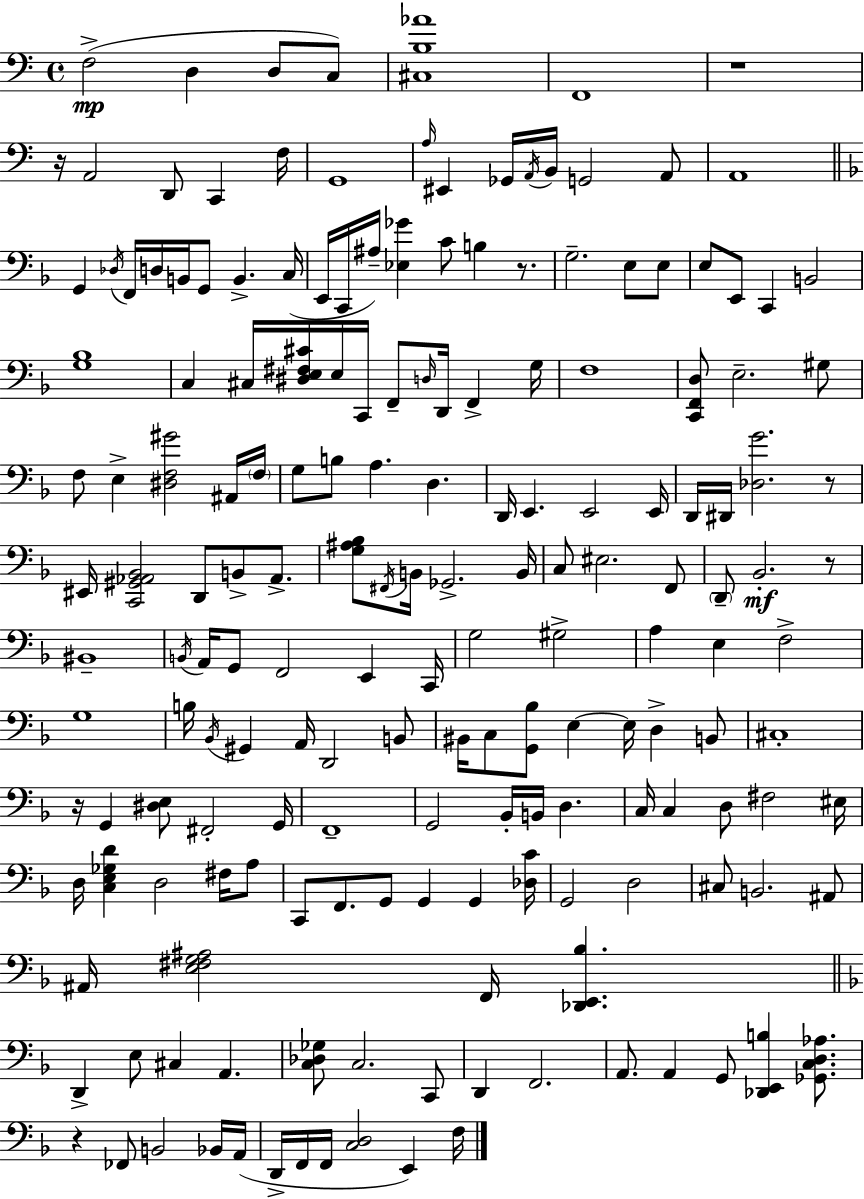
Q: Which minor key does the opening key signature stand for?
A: A minor